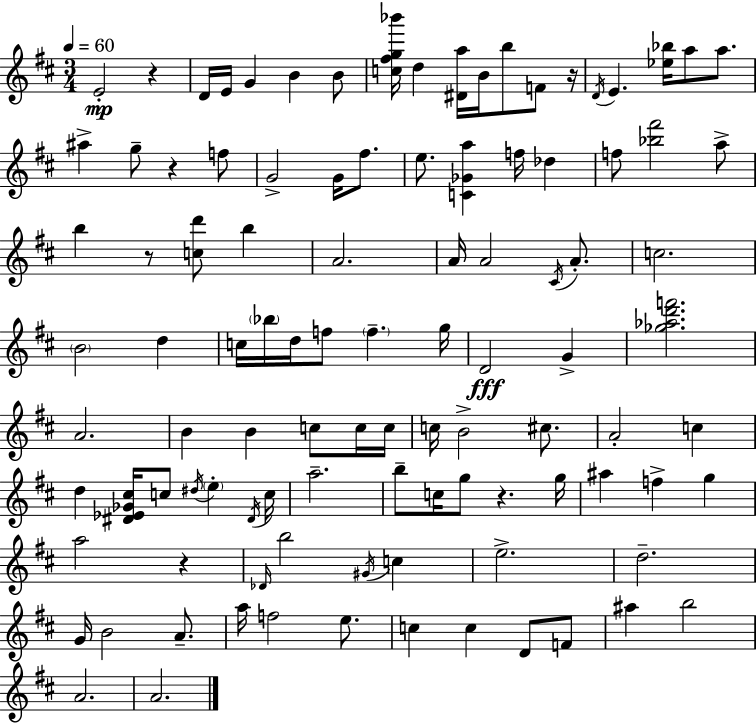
E4/h R/q D4/s E4/s G4/q B4/q B4/e [C5,F#5,G5,Bb6]/s D5/q [D#4,A5]/s B4/s B5/e F4/e R/s {D4/s} E4/q. [Eb5,Bb5]/s A5/e A5/e. A#5/q G5/e R/q F5/e G4/h G4/s F#5/e. E5/e. [C4,Gb4,A5]/q F5/s Db5/q F5/e [Bb5,F#6]/h A5/e B5/q R/e [C5,D6]/e B5/q A4/h. A4/s A4/h {C#4/s} A4/e. C5/h. B4/h D5/q C5/s Bb5/s D5/s F5/e F5/q. G5/s D4/h G4/q [Gb5,Ab5,D6,F6]/h. A4/h. B4/q B4/q C5/e C5/s C5/s C5/s B4/h C#5/e. A4/h C5/q D5/q [D#4,Eb4,Gb4,C#5]/s C5/e {D#5/s} E5/q {D#4/s} C5/s A5/h. B5/e C5/s G5/e R/q. G5/s A#5/q F5/q G5/q A5/h R/q {Db4/s} B5/h {G#4/s} C5/q E5/h. D5/h. G4/s B4/h A4/e. A5/s F5/h E5/e. C5/q C5/q D4/e F4/e A#5/q B5/h A4/h. A4/h.